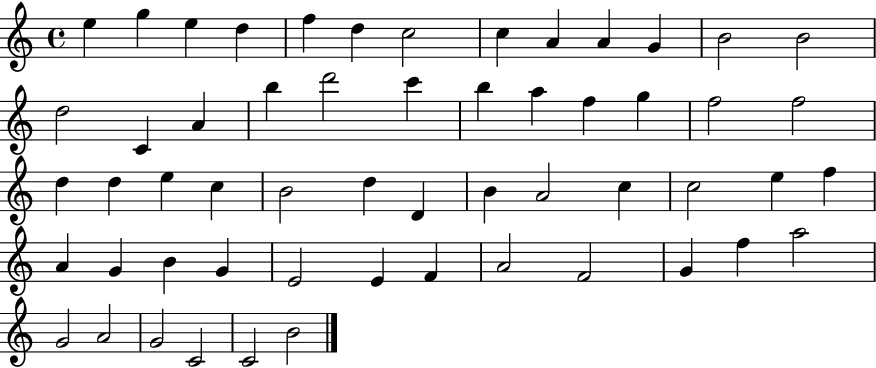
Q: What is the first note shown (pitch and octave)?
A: E5